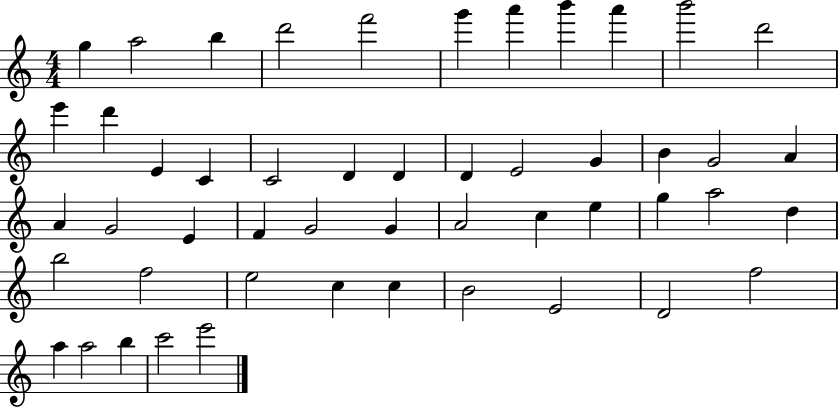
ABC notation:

X:1
T:
M:4/4
L:1/8
K:C
g2 a4 b2 | d'4 f'4 | g'2 a'2 b'2 a'2 | b'4 d'4 |
e'2 d'2 E2 C2 | C4 D2 D2 | D2 E4 G2 | B2 G4 A2 |
A2 G4 E2 | F2 G4 G2 | A4 c2 e2 | g2 a4 d2 |
b4 f4 | e4 c2 c2 | B4 E4 | D4 f4 |
a2 a4 b2 | c'4 e'4 |]